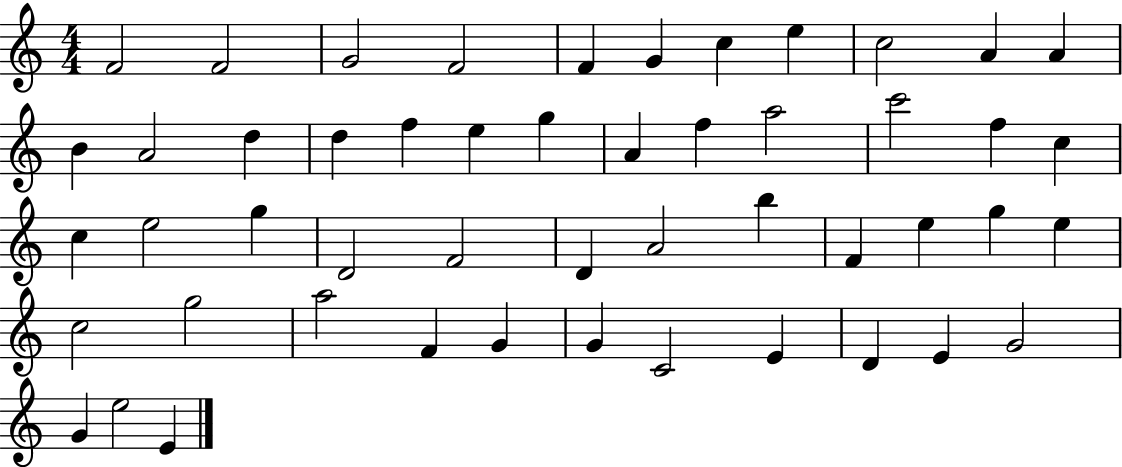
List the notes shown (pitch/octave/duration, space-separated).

F4/h F4/h G4/h F4/h F4/q G4/q C5/q E5/q C5/h A4/q A4/q B4/q A4/h D5/q D5/q F5/q E5/q G5/q A4/q F5/q A5/h C6/h F5/q C5/q C5/q E5/h G5/q D4/h F4/h D4/q A4/h B5/q F4/q E5/q G5/q E5/q C5/h G5/h A5/h F4/q G4/q G4/q C4/h E4/q D4/q E4/q G4/h G4/q E5/h E4/q